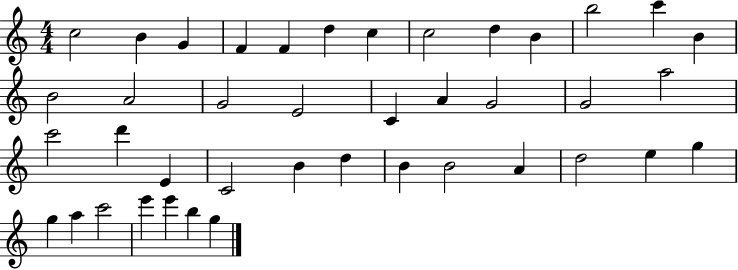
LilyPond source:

{
  \clef treble
  \numericTimeSignature
  \time 4/4
  \key c \major
  c''2 b'4 g'4 | f'4 f'4 d''4 c''4 | c''2 d''4 b'4 | b''2 c'''4 b'4 | \break b'2 a'2 | g'2 e'2 | c'4 a'4 g'2 | g'2 a''2 | \break c'''2 d'''4 e'4 | c'2 b'4 d''4 | b'4 b'2 a'4 | d''2 e''4 g''4 | \break g''4 a''4 c'''2 | e'''4 e'''4 b''4 g''4 | \bar "|."
}